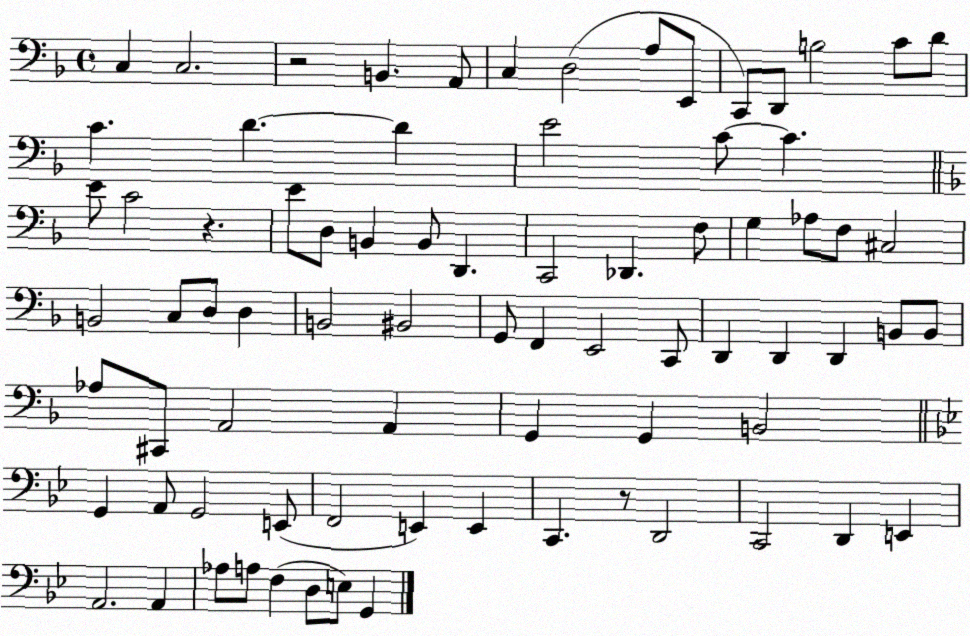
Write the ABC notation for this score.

X:1
T:
M:C
L:1/8
K:F clef=bass
C,2 C,6 | z4 =B,,3 A,, | C,2 (D,4 A, E,, | C,,) D,, =B,4 C D |
C3 D3- D2 | E4 C- C3 ||
K:F clef=bass
E C4 z3 | E D, =B,,2 =B,, D,,3 | C,,4 _D,,3 F, | G,2 _A, F, ^C,4 |
=B,,4 C, D, D,2 | =B,,4 ^B,,4 | G,, F,,2 E,,4 C,, | D,,2 D,,2 D,,2 =B,, =B,, |
_A, ^C,, =A,,4 =A,,2 | G,,2 G,,2 =B,,4 ||
K:Gm clef=bass
G,,2 A,, G,,4 (=E,, | F,,4 =E,,2) =E,,2 | C,,3 z D,,4 | C,,4 D,,2 =E,,2 |
A,,6 A,,2 | _A, =A, (F,2 D, =E,) G,,2 |]